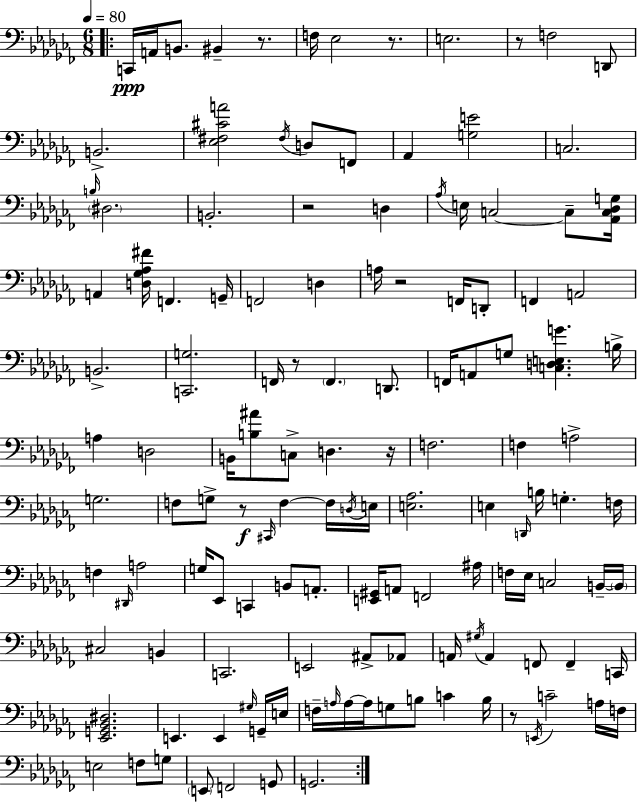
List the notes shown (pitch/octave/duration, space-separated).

C2/s A2/s B2/e. B#2/q R/e. F3/s Eb3/h R/e. E3/h. R/e F3/h D2/e B2/h. [Eb3,F#3,C#4,A4]/h {F#3/s} D3/e F2/e Ab2/q [G3,E4]/h C3/h. {B3/s} D#3/h. B2/h. R/h D3/q {Ab3/s} E3/s C3/h C3/e [Ab2,C3,Db3,G3]/s A2/q [D3,Gb3,Ab3,F#4]/s F2/q. G2/s F2/h D3/q A3/s R/h F2/s D2/e F2/q A2/h B2/h. [C2,G3]/h. F2/s R/e F2/q. D2/e. F2/s A2/e G3/e [C3,D3,E3,G4]/q. B3/s A3/q D3/h B2/s [B3,A#4]/e C3/e D3/q. R/s F3/h. F3/q A3/h G3/h. F3/e G3/e R/e {C#2/s} F3/q F3/s {D3/s} E3/s [E3,Ab3]/h. E3/q {D2/s} B3/s G3/q. F3/s F3/q {D#2/s} A3/h G3/s Eb2/e C2/q B2/e A2/e. [E2,G#2]/s A2/e F2/h A#3/s F3/s Eb3/s C3/h B2/s B2/s C#3/h B2/q C2/h. E2/h A#2/e Ab2/e A2/s {G#3/s} A2/q F2/e F2/q C2/s [Eb2,G2,Bb2,D#3]/h. E2/q. E2/q {G#3/s} G2/s E3/s F3/s {A3/s} A3/s A3/s G3/e B3/e C4/q B3/s R/e {E2/s} C4/h A3/s F3/s E3/h F3/e G3/e E2/e F2/h G2/e G2/h.